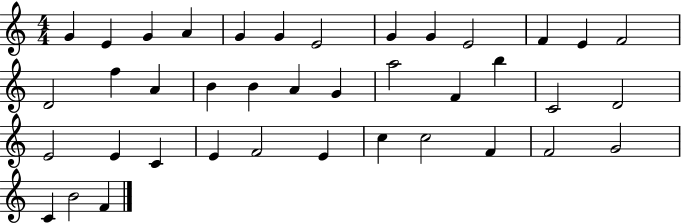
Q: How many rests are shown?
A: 0